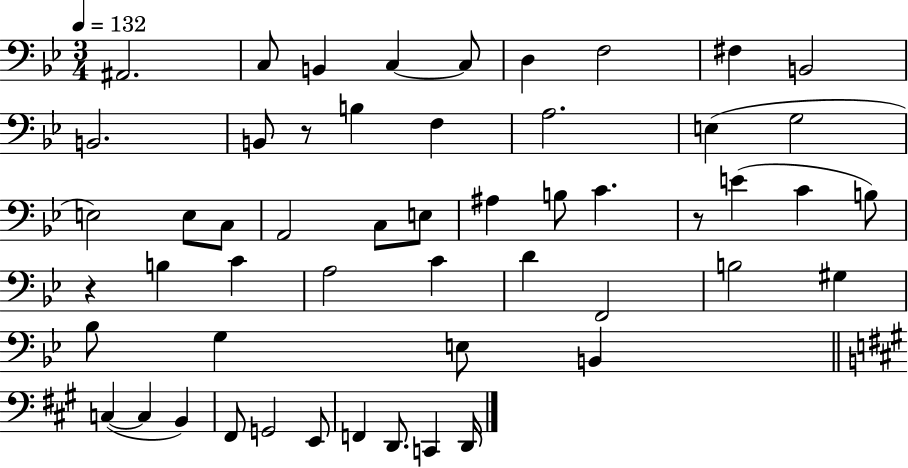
X:1
T:
M:3/4
L:1/8
Q:1/4=132
K:Bb clef=bass
^A,,6 | C, =B,,2 C,2- C, | D,2 F,4 | ^F,2 =B,,4 |
=B,,6 | =B,, z =B,2 F,2 | A,6 | (=E,2 G,4 |
=E,4) =E, C, | A,,4 C, =E, | ^A,2 =B, C3 | z (=E2 C2 =B,) |
z2 =B,2 C2 | A,4 C2 | D2 F,,4 | =B,4 ^G,2 |
B, G,2 =E, =B,,2 ||
K:A clef=bass
(=C,2- =C,2 B,,2) | F,, =G,,4 E,, | =F,,2 D,,3/2 =C,,2 D,,/2 |]